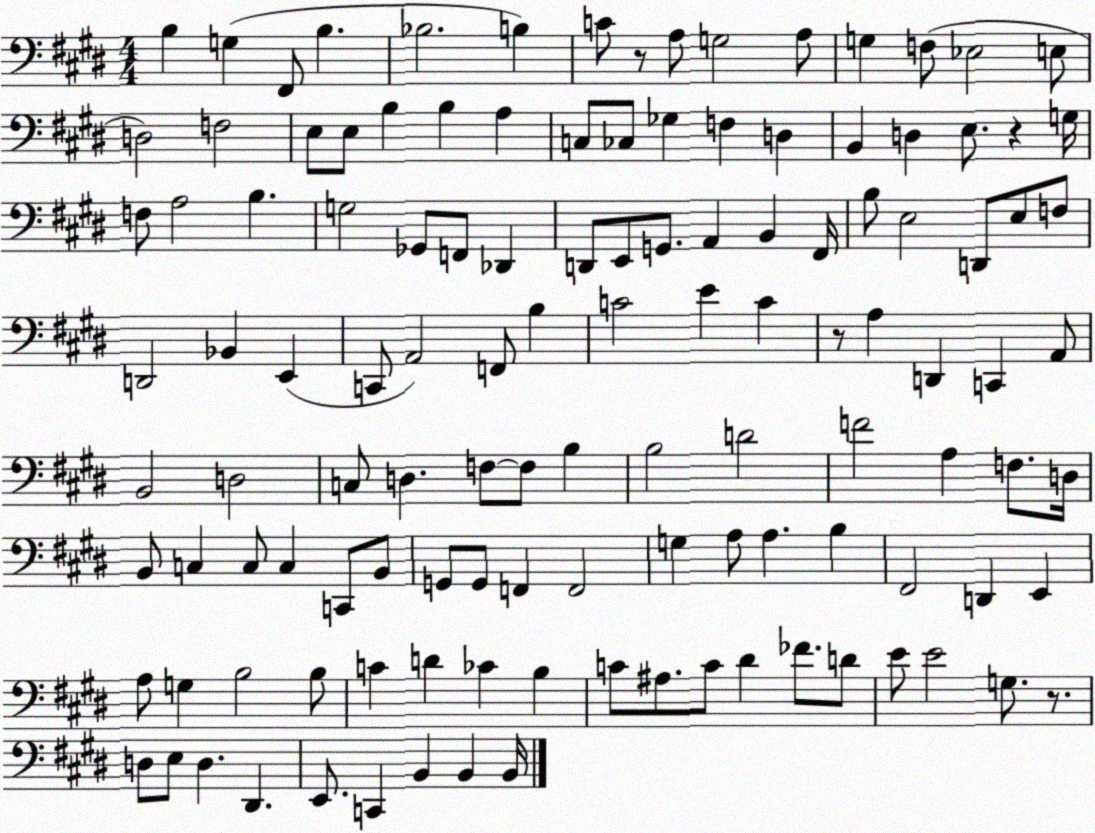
X:1
T:
M:4/4
L:1/8
K:E clef=bass
B,2 (=G,2 F,, B,3 | _B,6 =B,2) | =C z A, =G,4 A, | =G,2 (=F, _E,4 =E, |
=D,4) =F,4 | E, E, B,2 B,2 A,2 | =C, _C, _G,2 =F,2 =D,2 | B,,2 =D,2 E,3/2 z2 =G,/2 |
=F, A,4 B,3 | =G,4 _G,, =F,, _D,,2 | =D,, E,, =G,,3/2 A,,2 B,,2 F,,/2 | B, E,4 =D,, E, =F, |
=D,,4 _B,,2 (E,,2 | =C,, A,,4) =F,, B,2 | =C4 E2 =C2 | z A,2 =D,,2 =C,,2 A,, |
B,,4 =D,4 | =C, =D,3 =F,- =F, B,2 | B,4 =D4 | =F4 A,2 =F,3/2 =D,/2 |
B,, =C,2 =C, =C,2 =C,, B,, | =G,, =G,, =F,,2 =F,,4 | =G,2 A, A,3 B,2 | F,,4 =D,,2 E,,2 |
A, =G,2 B,4 B, | =C2 =D2 _C2 B,2 | =C ^A,3/2 =C D2 _F3/2 =D | E E4 =G,3/2 z3/2 |
=D, E, =D,3 ^D,,3 | E,,3/2 =C,,2 B,,2 B,,2 B,,/2 |]